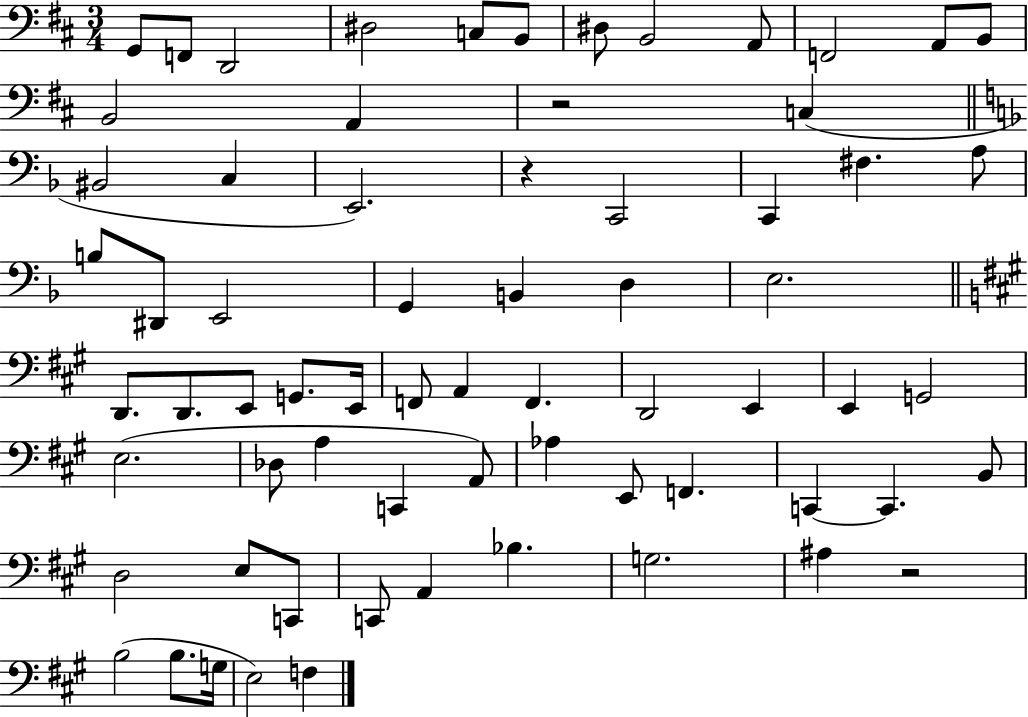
X:1
T:
M:3/4
L:1/8
K:D clef=bass
G,, =F,, D,,4 | ^D,4 =C, B,, | ^D, B,,4 A,, | =F,,4 A,, B,, |
B,,4 A,,2 | z4 (=C,2 ||
K:F clef=bass
^B,,4 C,2 | E,,6) | z2 C,,4 | C,,2 ^F,3 A, |
=B, ^D,, E,,4 | G,,2 =B,,2 D,2 | E,6 ||
K:A clef=bass
D,,3/2 D,,3/2 E,, =G,,3/2 E,,/2 | =F,, A,,2 =F,,3 | D,,4 E,,2 | E,,2 =G,,4 |
(E,6 | _D, A,2 =C,,2 A,,) | _A,2 E,, =F,,3 | =C,,2- =C,,3 B,, |
D,4 E, =C,, | =C,, A,,2 _B,3 | =G,6 | ^A,2 z4 |
(B,4 B,3/2 =G,/2 | E,4) =F,2 |]